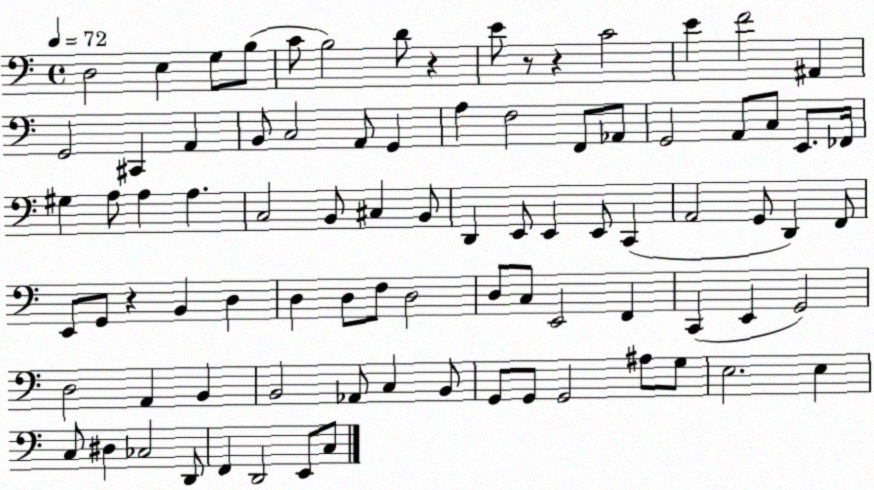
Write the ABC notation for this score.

X:1
T:
M:C
L:1/8
Q:1/4=72
K:C clef=bass
D,4 E,2 G, (B, | C B,4) D z2 | E z z2 C4 | E2 F4 ^A,,2 |
G,,4 ^C,,2 A,,2 | B,, C,4 A,, G,,2 | A,2 F,4 F,, _A,, | G,,4 A,, C, E,,3/2 _F,,/2 |
^G,2 A, A,2 A,3 | C,4 B,, ^C,2 B,, | D,,2 E,, E,,2 E,, (C,,2 | A,,4 G,, D,,2) F,, |
E,, G,, z2 B,,2 D,2 | D,2 D, F, D,4 | D, C, E,,4 F,,2 | (C,,2 E,,2 G,,4) |
D,4 A,,2 B,,2 | B,,4 _A,, C,2 B,, | G,, G,, G,,4 ^A, G, | E,6 E,2 |
C, ^D,2 _C,4 =D,, | F,,2 D,,4 E,, C, |]